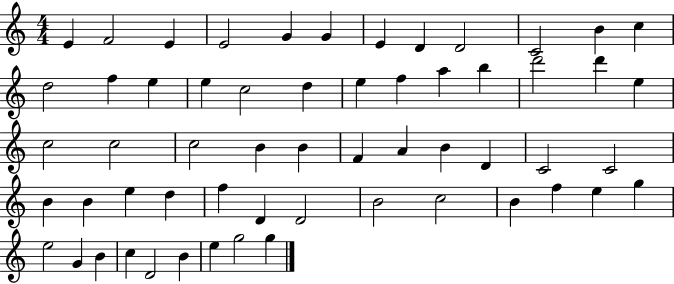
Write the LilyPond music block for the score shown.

{
  \clef treble
  \numericTimeSignature
  \time 4/4
  \key c \major
  e'4 f'2 e'4 | e'2 g'4 g'4 | e'4 d'4 d'2 | c'2 b'4 c''4 | \break d''2 f''4 e''4 | e''4 c''2 d''4 | e''4 f''4 a''4 b''4 | d'''2 d'''4 e''4 | \break c''2 c''2 | c''2 b'4 b'4 | f'4 a'4 b'4 d'4 | c'2 c'2 | \break b'4 b'4 e''4 d''4 | f''4 d'4 d'2 | b'2 c''2 | b'4 f''4 e''4 g''4 | \break e''2 g'4 b'4 | c''4 d'2 b'4 | e''4 g''2 g''4 | \bar "|."
}